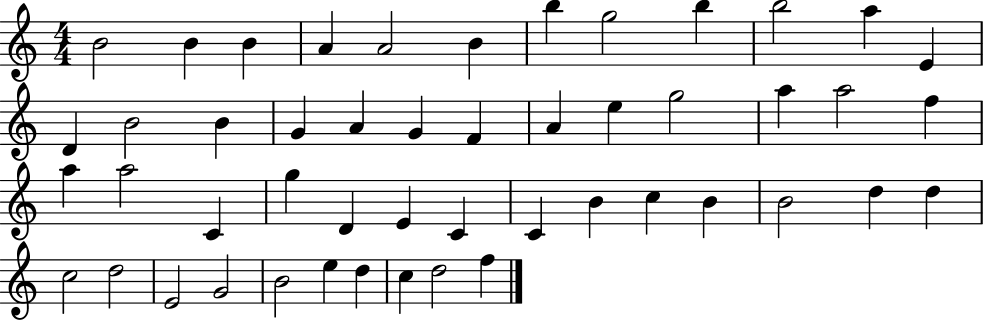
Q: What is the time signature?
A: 4/4